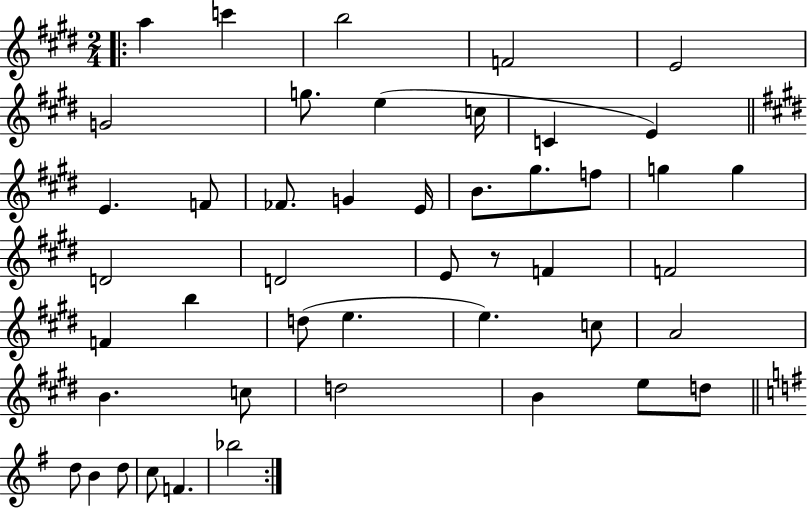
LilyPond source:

{
  \clef treble
  \numericTimeSignature
  \time 2/4
  \key e \major
  \repeat volta 2 { \bar ".|:" a''4 c'''4 | b''2 | f'2 | e'2 | \break g'2 | g''8. e''4( c''16 | c'4 e'4) | \bar "||" \break \key e \major e'4. f'8 | fes'8. g'4 e'16 | b'8. gis''8. f''8 | g''4 g''4 | \break d'2 | d'2 | e'8 r8 f'4 | f'2 | \break f'4 b''4 | d''8( e''4. | e''4.) c''8 | a'2 | \break b'4. c''8 | d''2 | b'4 e''8 d''8 | \bar "||" \break \key e \minor d''8 b'4 d''8 | c''8 f'4. | bes''2 | }
}